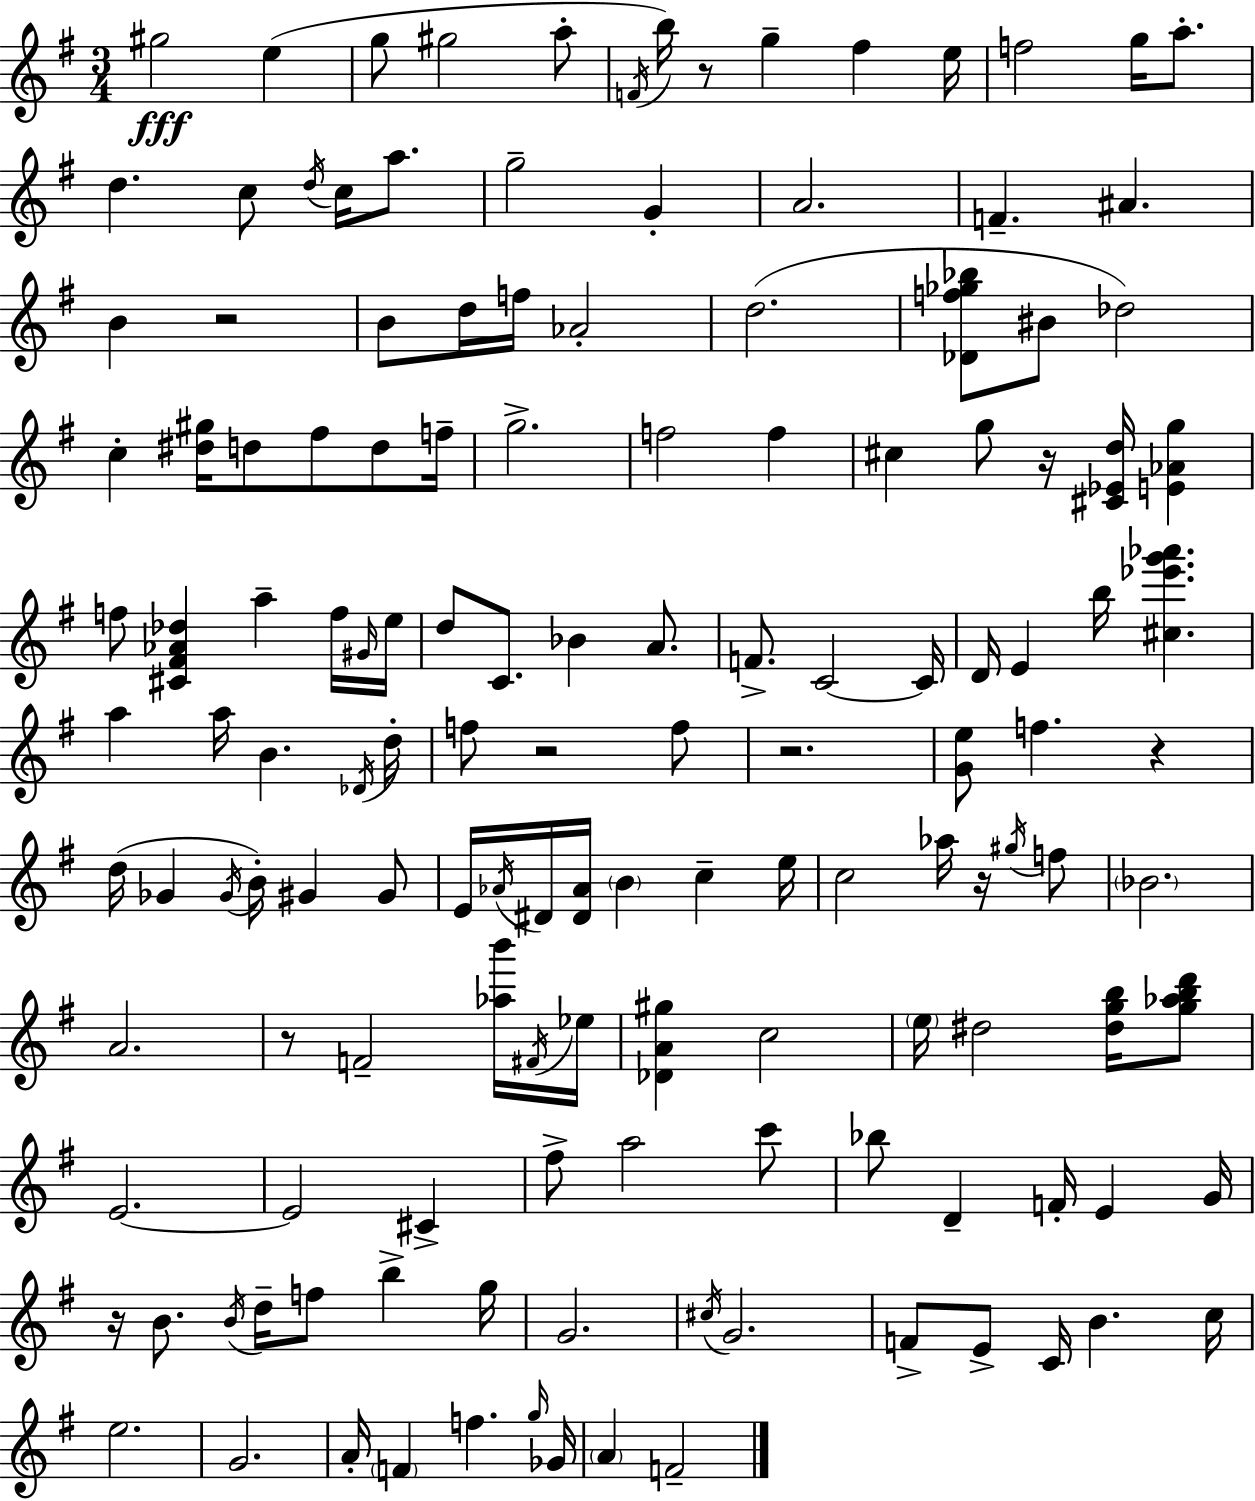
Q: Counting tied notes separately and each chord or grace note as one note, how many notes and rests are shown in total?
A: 143